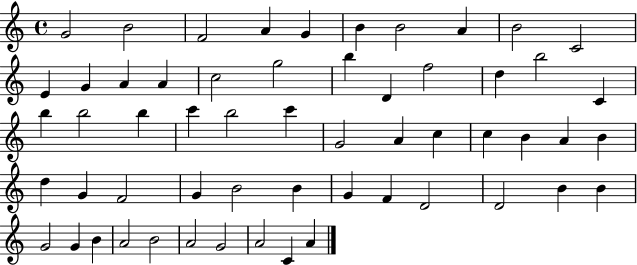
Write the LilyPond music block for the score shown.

{
  \clef treble
  \time 4/4
  \defaultTimeSignature
  \key c \major
  g'2 b'2 | f'2 a'4 g'4 | b'4 b'2 a'4 | b'2 c'2 | \break e'4 g'4 a'4 a'4 | c''2 g''2 | b''4 d'4 f''2 | d''4 b''2 c'4 | \break b''4 b''2 b''4 | c'''4 b''2 c'''4 | g'2 a'4 c''4 | c''4 b'4 a'4 b'4 | \break d''4 g'4 f'2 | g'4 b'2 b'4 | g'4 f'4 d'2 | d'2 b'4 b'4 | \break g'2 g'4 b'4 | a'2 b'2 | a'2 g'2 | a'2 c'4 a'4 | \break \bar "|."
}